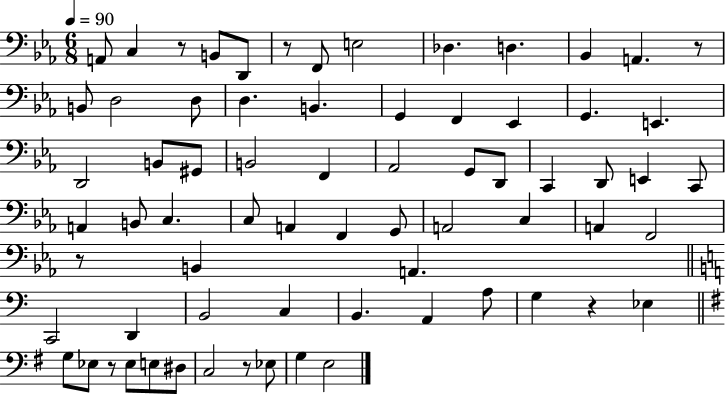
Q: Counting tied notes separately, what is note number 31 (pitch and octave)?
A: E2